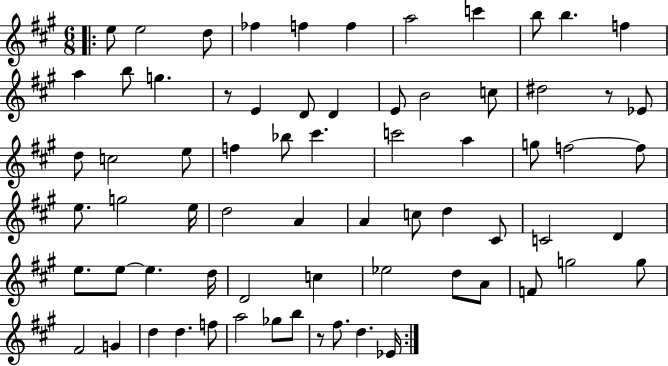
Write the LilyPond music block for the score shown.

{
  \clef treble
  \numericTimeSignature
  \time 6/8
  \key a \major
  \repeat volta 2 { \bar ".|:" e''8 e''2 d''8 | fes''4 f''4 f''4 | a''2 c'''4 | b''8 b''4. f''4 | \break a''4 b''8 g''4. | r8 e'4 d'8 d'4 | e'8 b'2 c''8 | dis''2 r8 ees'8 | \break d''8 c''2 e''8 | f''4 bes''8 cis'''4. | c'''2 a''4 | g''8 f''2~ f''8 | \break e''8. g''2 e''16 | d''2 a'4 | a'4 c''8 d''4 cis'8 | c'2 d'4 | \break e''8. e''8~ e''4. d''16 | d'2 c''4 | ees''2 d''8 a'8 | f'8 g''2 g''8 | \break fis'2 g'4 | d''4 d''4. f''8 | a''2 ges''8 b''8 | r8 fis''8. d''4. ees'16 | \break }
}